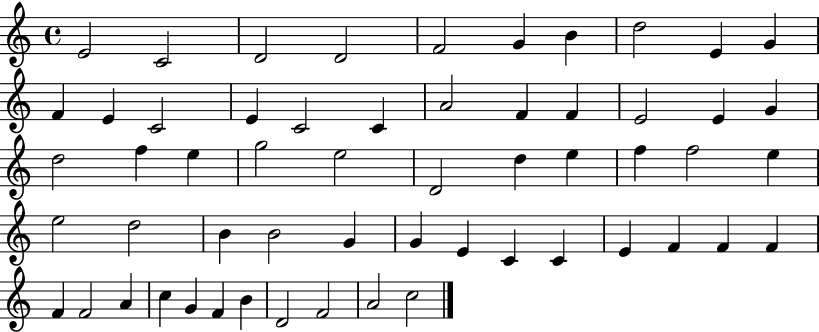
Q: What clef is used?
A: treble